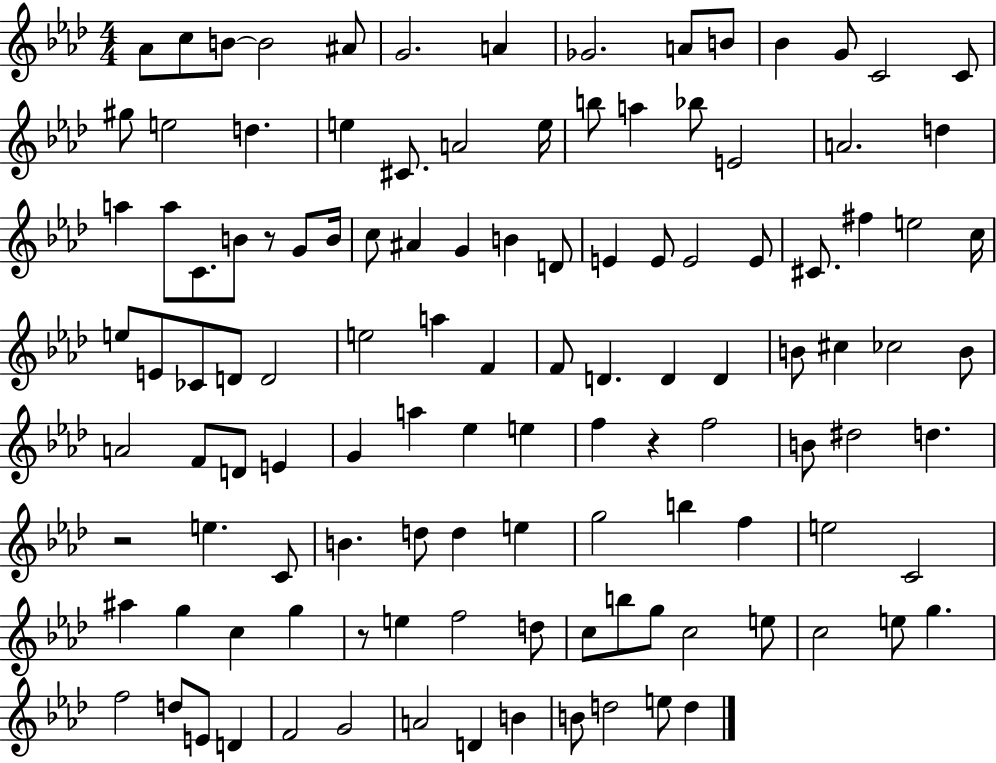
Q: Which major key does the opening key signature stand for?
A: Ab major